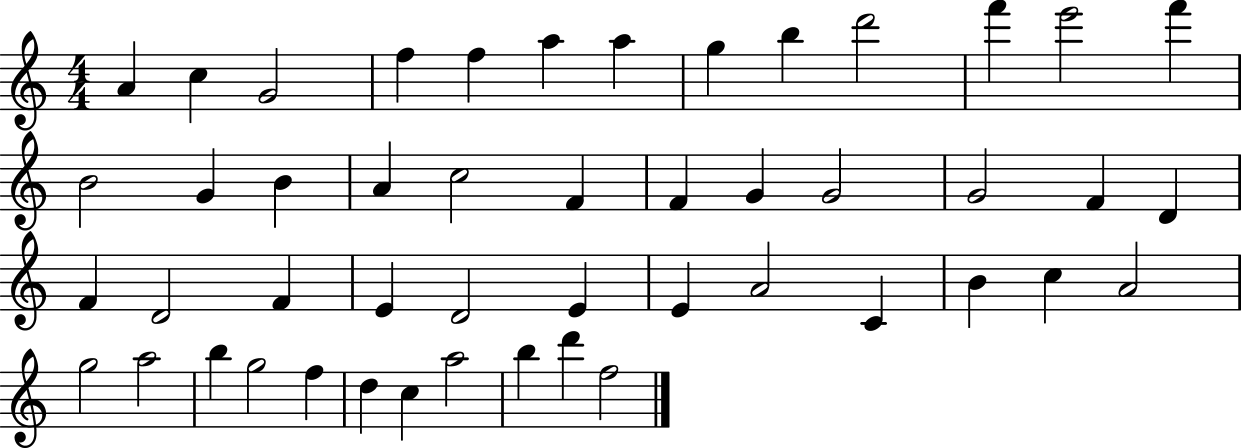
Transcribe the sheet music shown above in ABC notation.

X:1
T:
M:4/4
L:1/8
K:C
A2 c2 G4 | f2 f2 a2 a2 | g2 b2 d'4 | f'2 e'4 f'2 |
B4 G2 B2 | A2 c4 F2 | F2 G2 G4 | G4 F2 D2 |
F2 D4 F2 | E2 D4 E2 | E2 A4 C2 | B2 c2 A4 |
g4 a4 | b2 g4 f2 | d2 c2 a4 | b2 d'2 f4 |]